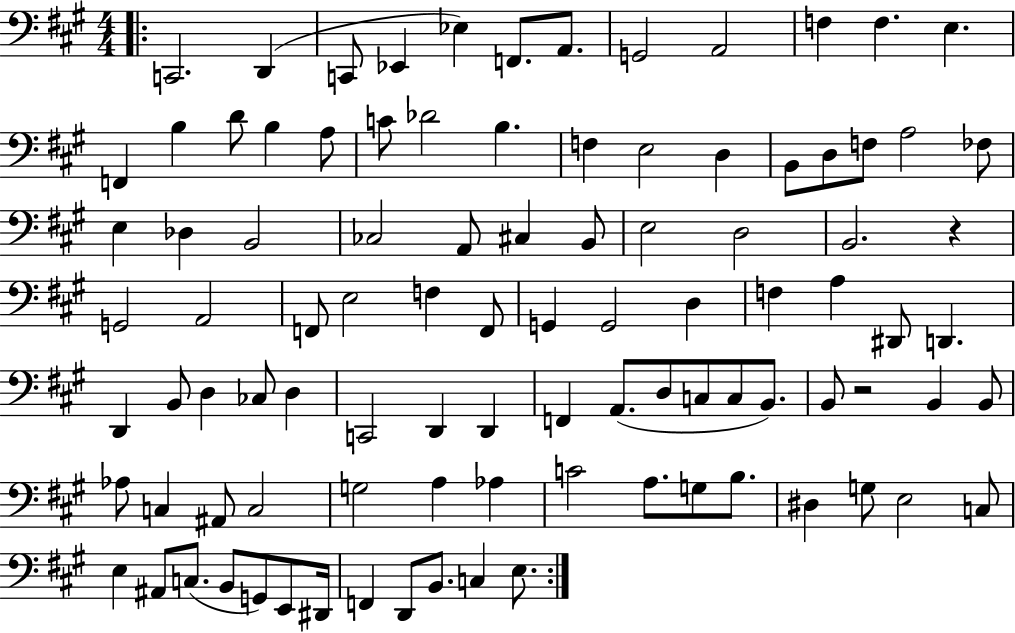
C2/h. D2/q C2/e Eb2/q Eb3/q F2/e. A2/e. G2/h A2/h F3/q F3/q. E3/q. F2/q B3/q D4/e B3/q A3/e C4/e Db4/h B3/q. F3/q E3/h D3/q B2/e D3/e F3/e A3/h Fb3/e E3/q Db3/q B2/h Cb3/h A2/e C#3/q B2/e E3/h D3/h B2/h. R/q G2/h A2/h F2/e E3/h F3/q F2/e G2/q G2/h D3/q F3/q A3/q D#2/e D2/q. D2/q B2/e D3/q Cb3/e D3/q C2/h D2/q D2/q F2/q A2/e. D3/e C3/e C3/e B2/e. B2/e R/h B2/q B2/e Ab3/e C3/q A#2/e C3/h G3/h A3/q Ab3/q C4/h A3/e. G3/e B3/e. D#3/q G3/e E3/h C3/e E3/q A#2/e C3/e. B2/e G2/e E2/e D#2/s F2/q D2/e B2/e. C3/q E3/e.